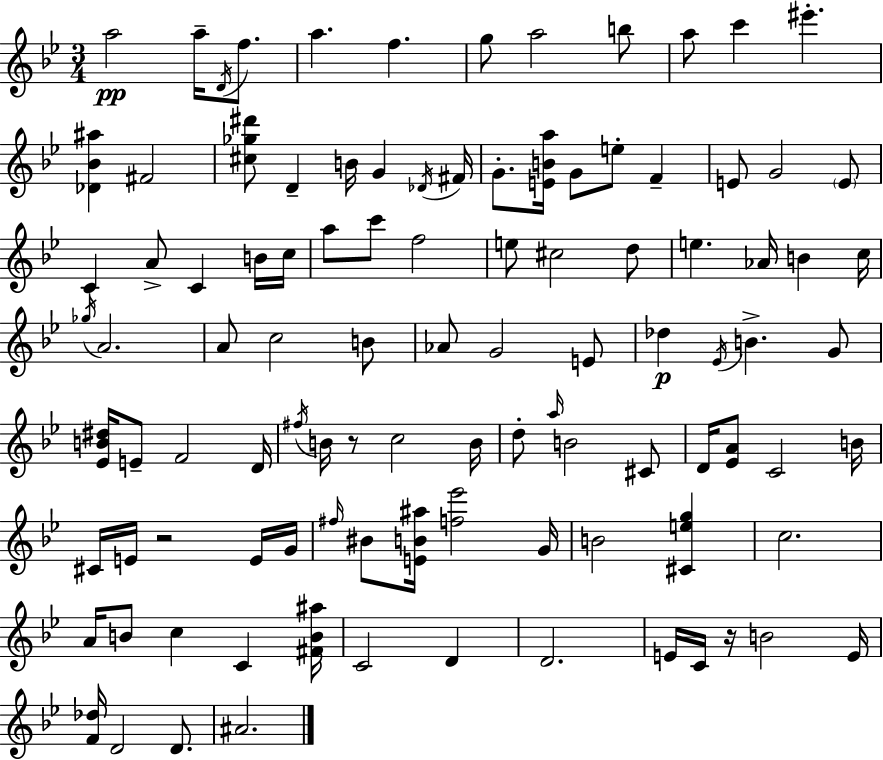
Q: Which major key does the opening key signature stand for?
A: Bb major